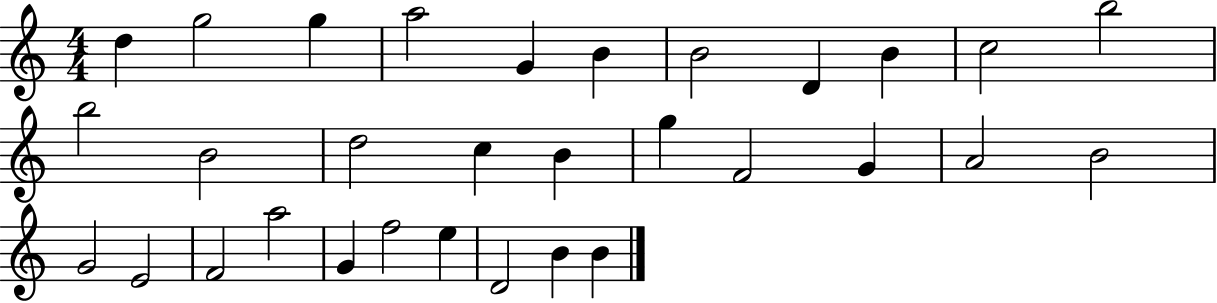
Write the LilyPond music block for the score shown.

{
  \clef treble
  \numericTimeSignature
  \time 4/4
  \key c \major
  d''4 g''2 g''4 | a''2 g'4 b'4 | b'2 d'4 b'4 | c''2 b''2 | \break b''2 b'2 | d''2 c''4 b'4 | g''4 f'2 g'4 | a'2 b'2 | \break g'2 e'2 | f'2 a''2 | g'4 f''2 e''4 | d'2 b'4 b'4 | \break \bar "|."
}